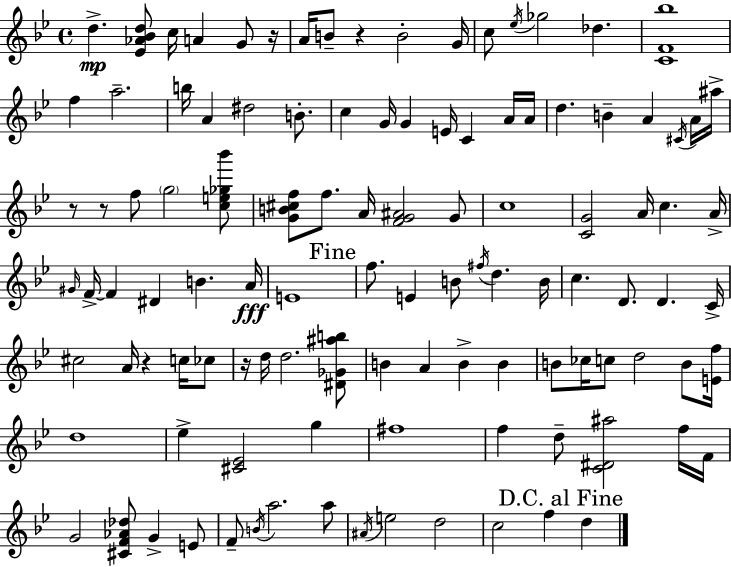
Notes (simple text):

D5/q. [Eb4,Ab4,Bb4,D5]/e C5/s A4/q G4/e R/s A4/s B4/e R/q B4/h G4/s C5/e {Eb5/s} Gb5/h Db5/q. [C4,F4,Bb5]/w F5/q A5/h. B5/s A4/q D#5/h B4/e. C5/q G4/s G4/q E4/s C4/q A4/s A4/s D5/q. B4/q A4/q {C#4/s} A4/s A#5/s R/e R/e F5/e G5/h [C5,E5,Gb5,Bb6]/e [G4,B4,C#5,F5]/e F5/e. A4/s [F4,G4,A#4]/h G4/e C5/w [C4,G4]/h A4/s C5/q. A4/s {G#4/s} F4/s F4/q D#4/q B4/q. A4/s E4/w F5/e. E4/q B4/e {F#5/s} D5/q. B4/s C5/q. D4/e. D4/q. C4/s C#5/h A4/s R/q C5/s Cb5/e R/s D5/s D5/h. [D#4,Gb4,A#5,B5]/e B4/q A4/q B4/q B4/q B4/e Cb5/s C5/e D5/h B4/e [E4,F5]/s D5/w Eb5/q [C#4,Eb4]/h G5/q F#5/w F5/q D5/e [C4,D#4,A#5]/h F5/s F4/s G4/h [C#4,F4,Ab4,Db5]/e G4/q E4/e F4/e {B4/s} A5/h. A5/e {A#4/s} E5/h D5/h C5/h F5/q D5/q